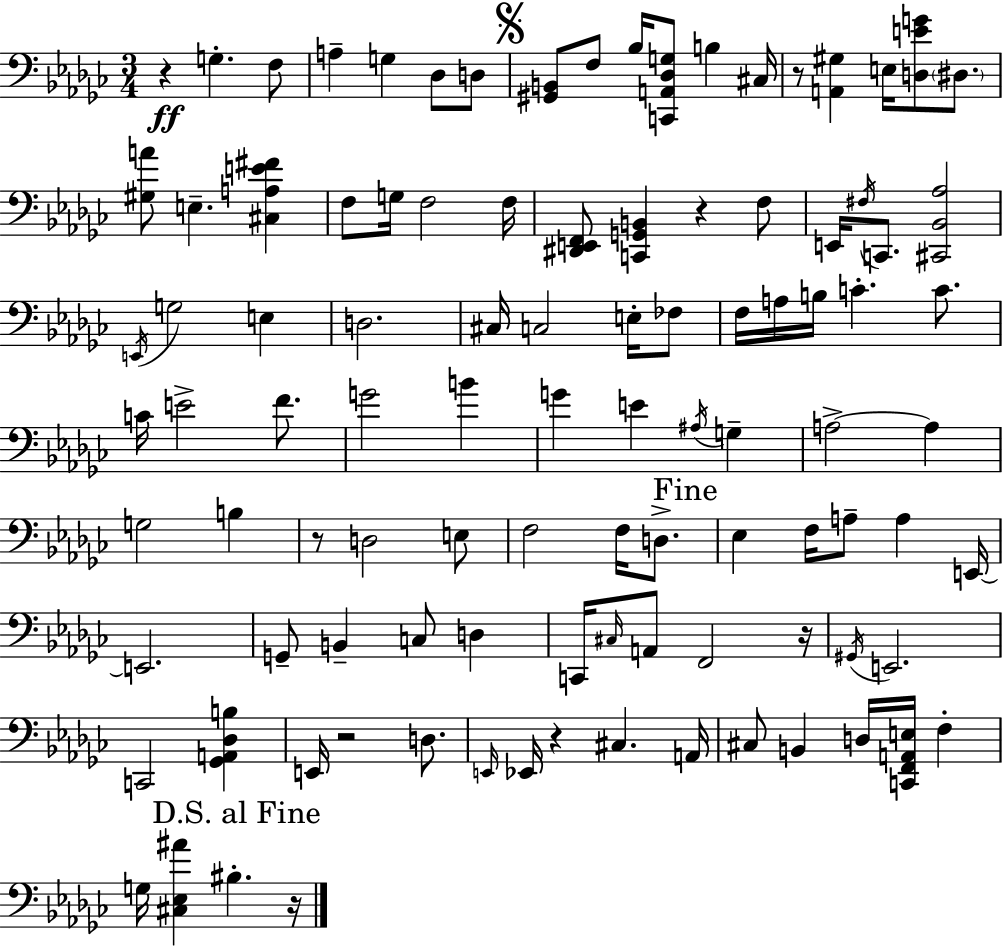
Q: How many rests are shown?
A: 8